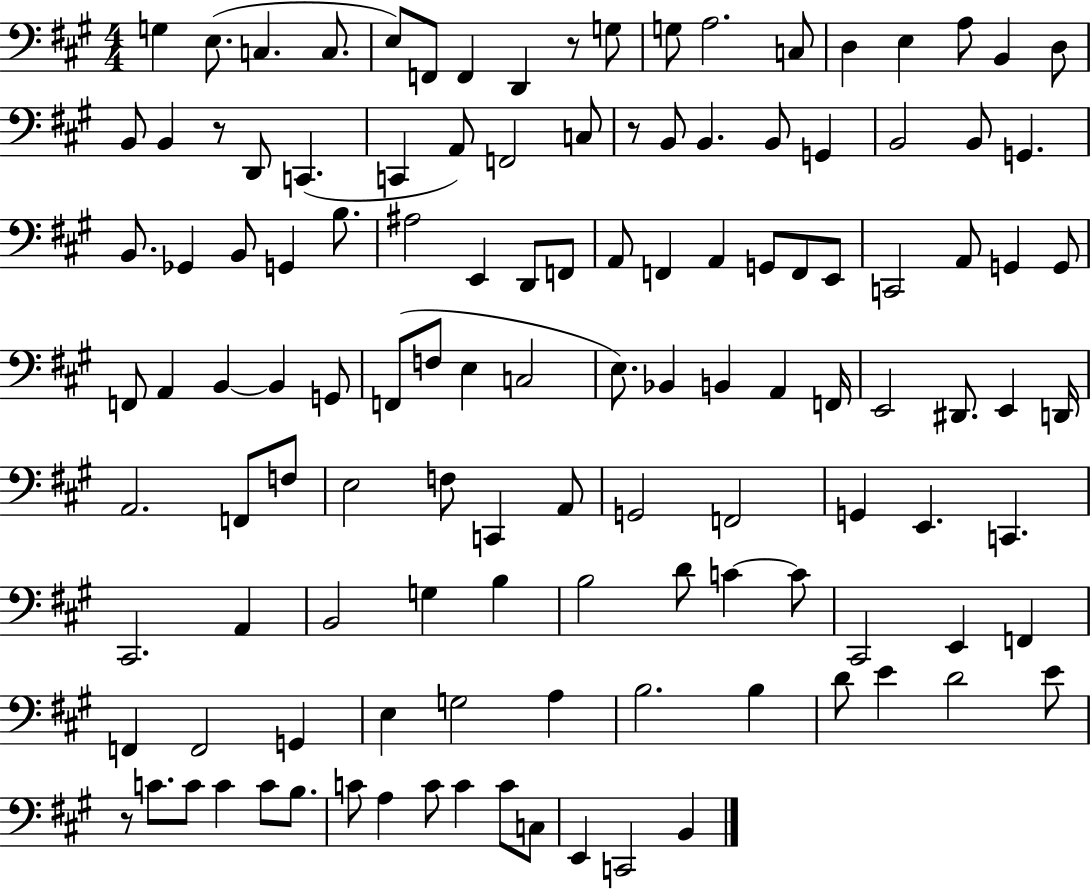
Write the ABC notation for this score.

X:1
T:
M:4/4
L:1/8
K:A clef=bass
=G,2 (E,3/2 =C,3 =C,3/2 | E,) =F,, =F,,2 D,,2 z =G, | =G, A,6 =C, | D,2 E,2 A, B,,2 D, |
B,, B,,2 z D,, (=C,,3 | =C,,2 A,,) =F,,4 =C, | z B,, B,,3 B,, =G,,2 | B,,4 B,, =G,,3 |
B,,3/2 _G,,2 B,, =G,,2 B,3/2 | ^A,4 E,,2 D,, =F,, | A,, =F,,2 A,,2 =G,, =F,, E,, | =C,,4 A,, =G,,2 =G,, |
=F,, A,,2 B,,2- B,,2 =G,, | (=F,, =F, E,2 =C,4 | E,3/2) _B,,2 =B,,2 A,,2 =F,,/2 | E,,4 ^D,,3/2 E,,2 =D,,/2 |
A,,6 =F,, =F, | E,4 =F, =C,,2 A,, | =G,,4 =F,,4 | =G,,2 E,,3 =C,,3 |
C,,6 A,,2 | B,,4 =G,2 B,2 | B,4 D =C2- =C | C,,4 E,,2 =F,,2 |
=F,,2 =F,,4 =G,,2 | E,2 =G,4 A,2 | B,6 B,2 | D E2 D4 E |
z =C3/2 =C =C2 =C B,3/2 | =C A,2 =C =C2 =C =C, | E,,2 =C,,4 B,,2 |]